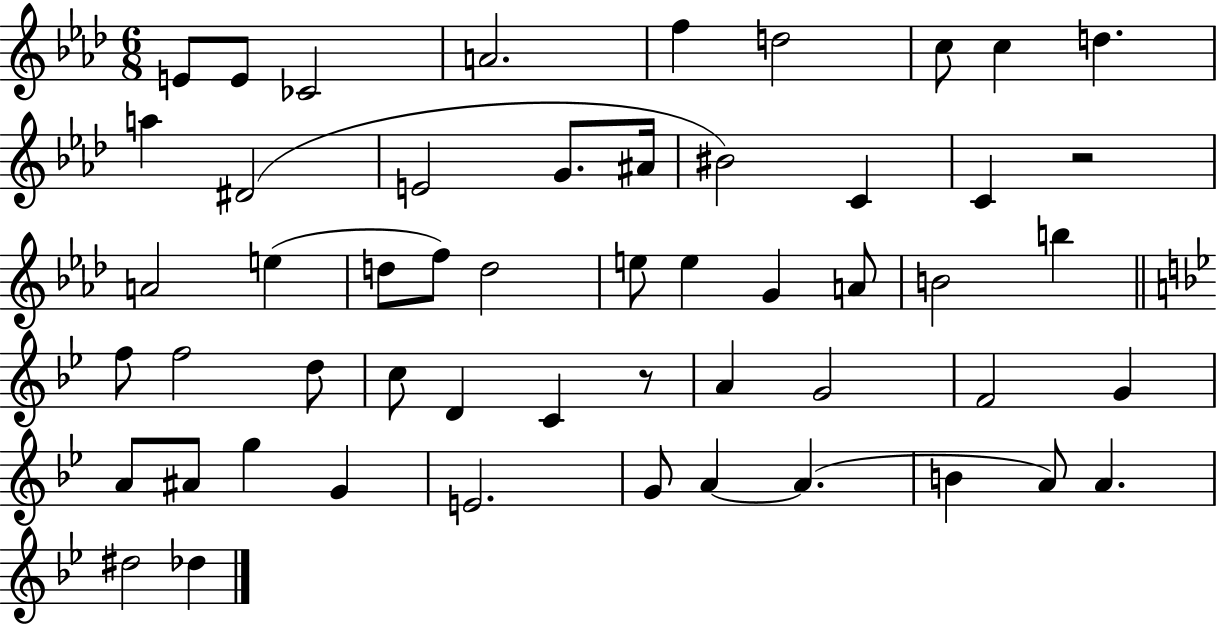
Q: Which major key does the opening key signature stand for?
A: Ab major